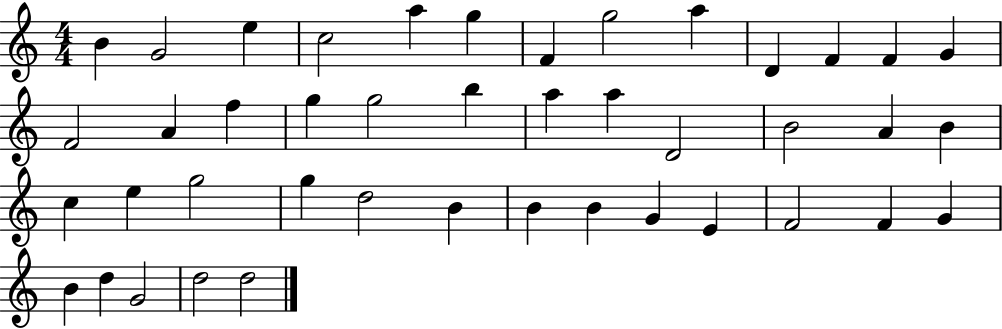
{
  \clef treble
  \numericTimeSignature
  \time 4/4
  \key c \major
  b'4 g'2 e''4 | c''2 a''4 g''4 | f'4 g''2 a''4 | d'4 f'4 f'4 g'4 | \break f'2 a'4 f''4 | g''4 g''2 b''4 | a''4 a''4 d'2 | b'2 a'4 b'4 | \break c''4 e''4 g''2 | g''4 d''2 b'4 | b'4 b'4 g'4 e'4 | f'2 f'4 g'4 | \break b'4 d''4 g'2 | d''2 d''2 | \bar "|."
}